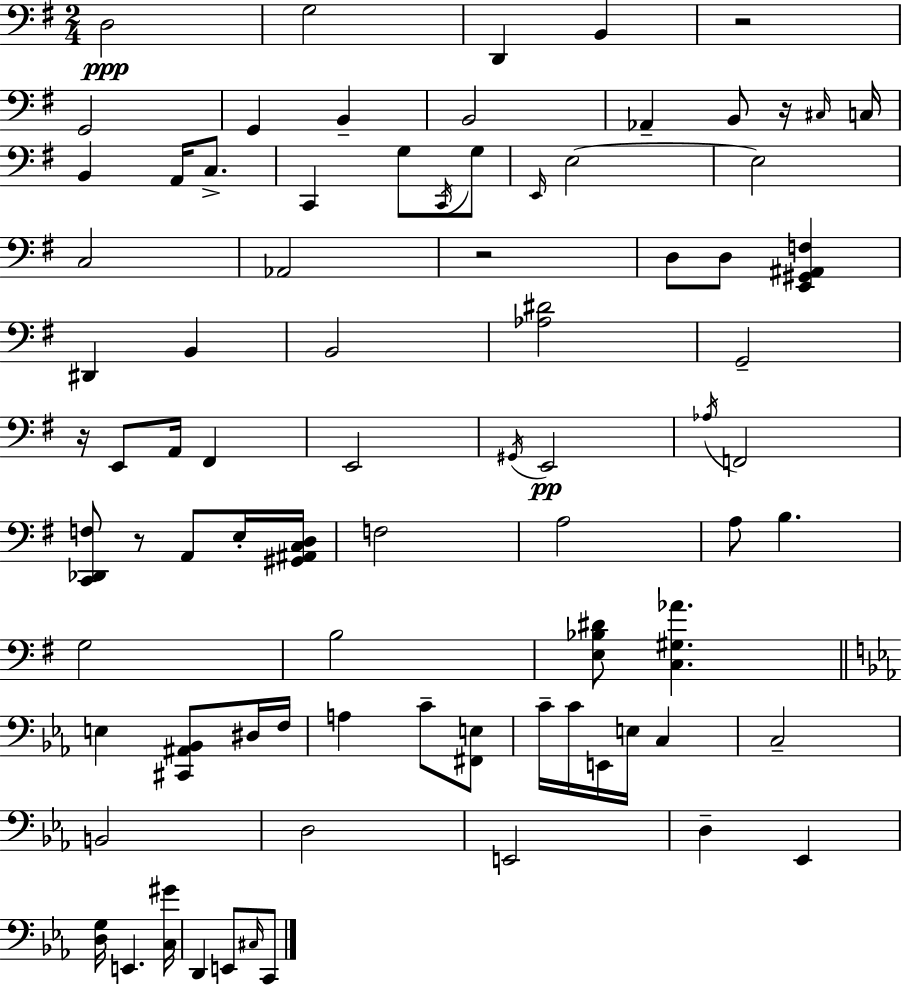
X:1
T:
M:2/4
L:1/8
K:Em clef=bass
!ppp!D,4 | G,4 | D,,2 B,,2 | z4 |
G,,4 | G,,2 !tenuto!B,,2 | B,,4 | !tenuto!_A,,2 B,, z/2 {^C,/2} =C,/2 |
B,,2 A,,/2 !accent!C,3/2 | C,,2 G, {/C,,/2} G, | {E,,/2} E,4- | E,4 |
C,4 | _A,,4 | z4 | D, D, [E,,^G,,^A,,=F,]2 |
^D,,2 B,,2 | B,,4 | [_A,^D]4 | !tenuto!G,,4 |
z/2 E,, A,,/2 F,,2 | E,,4 | {/^G,,/2} !pp!E,,4 | {/_A,/2} =F,,4 |
[C,,_D,,=F,] z A,, .E,/2 [^G,,^A,,C,=D,]/2 | =F,4 | A,4 | A, B,3 |
G,4 | B,4 | [E,_B,^D] [C,^G,_A]3 ||
K:Cm clef=bass
=E,2 [^C,,^A,,B,,] ^D,/2 F,/2 | =A,2 !tenuto!C [^F,,=E,] | !tenuto!C/2 C/2 =E,,/2 =E,/2 C,2 | !tenuto!C,4 |
=B,,4 | D,4 | =E,,4 | !tenuto!D,2 E,,2 |
[D,G,]/2 =E,,3 [C,^G]/2 | D,,2 =E,, {^C,/2} =C,, |]